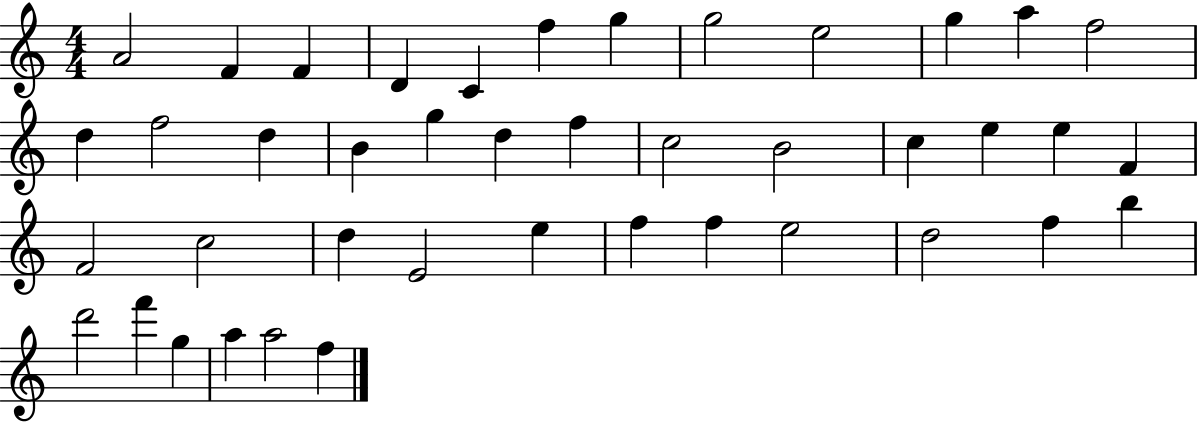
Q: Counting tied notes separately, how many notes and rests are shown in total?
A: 42